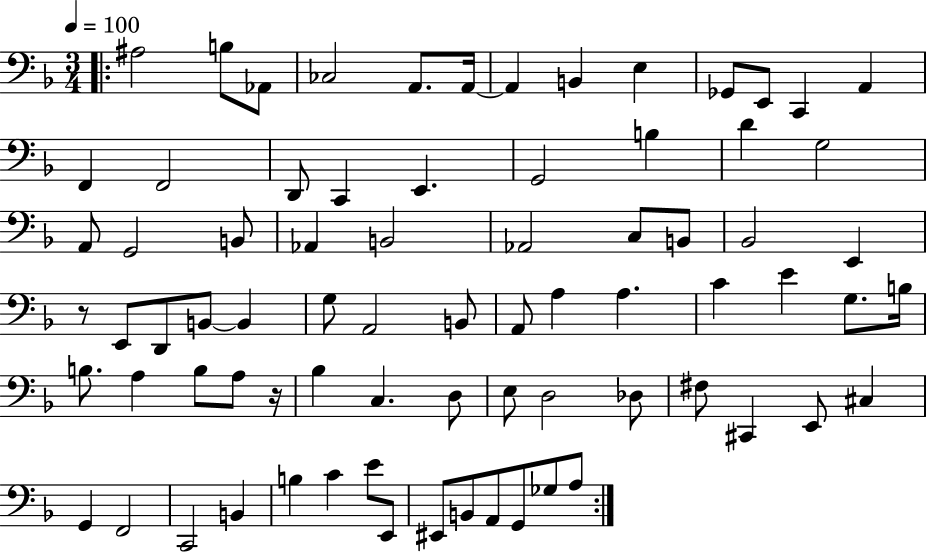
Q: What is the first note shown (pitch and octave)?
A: A#3